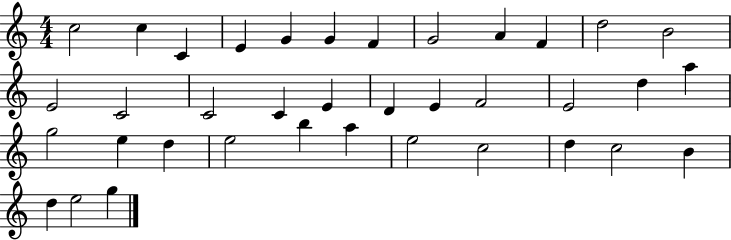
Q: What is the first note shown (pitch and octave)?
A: C5